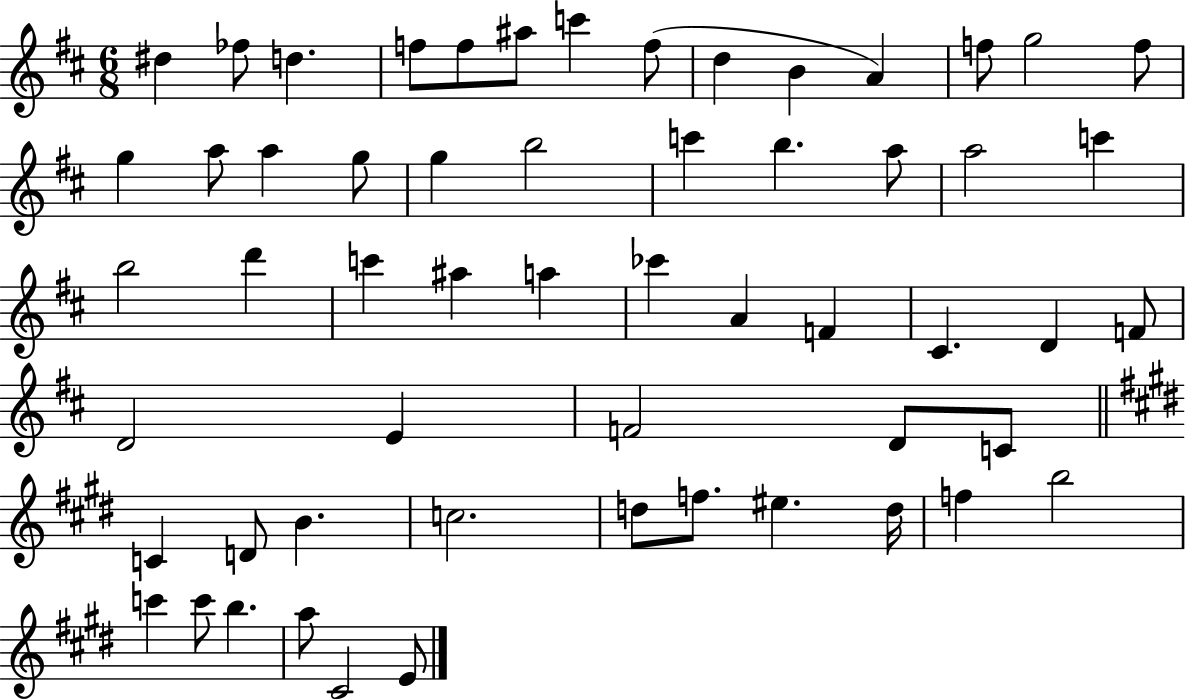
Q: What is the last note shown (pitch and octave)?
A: E4